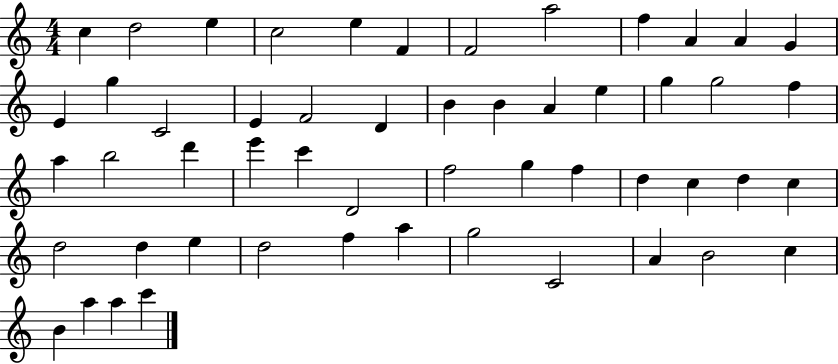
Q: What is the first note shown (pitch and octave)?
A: C5